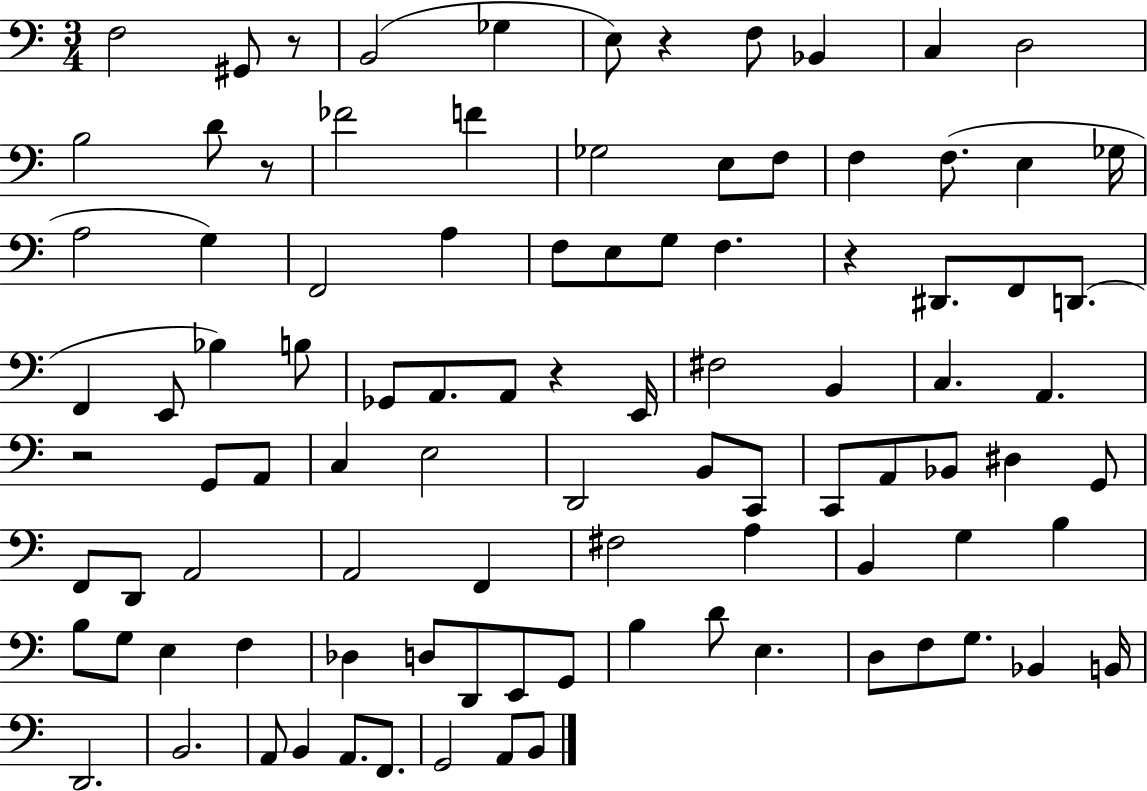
F3/h G#2/e R/e B2/h Gb3/q E3/e R/q F3/e Bb2/q C3/q D3/h B3/h D4/e R/e Fb4/h F4/q Gb3/h E3/e F3/e F3/q F3/e. E3/q Gb3/s A3/h G3/q F2/h A3/q F3/e E3/e G3/e F3/q. R/q D#2/e. F2/e D2/e. F2/q E2/e Bb3/q B3/e Gb2/e A2/e. A2/e R/q E2/s F#3/h B2/q C3/q. A2/q. R/h G2/e A2/e C3/q E3/h D2/h B2/e C2/e C2/e A2/e Bb2/e D#3/q G2/e F2/e D2/e A2/h A2/h F2/q F#3/h A3/q B2/q G3/q B3/q B3/e G3/e E3/q F3/q Db3/q D3/e D2/e E2/e G2/e B3/q D4/e E3/q. D3/e F3/e G3/e. Bb2/q B2/s D2/h. B2/h. A2/e B2/q A2/e. F2/e. G2/h A2/e B2/e